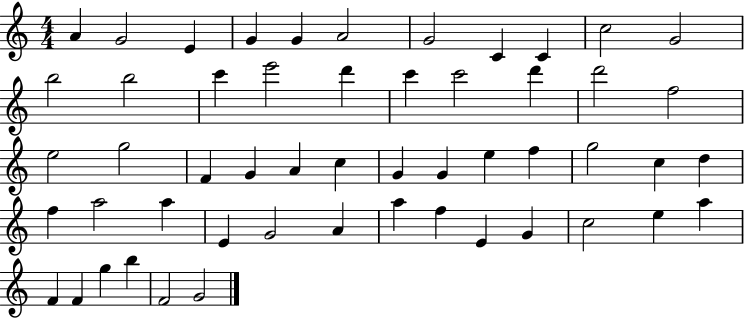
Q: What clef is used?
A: treble